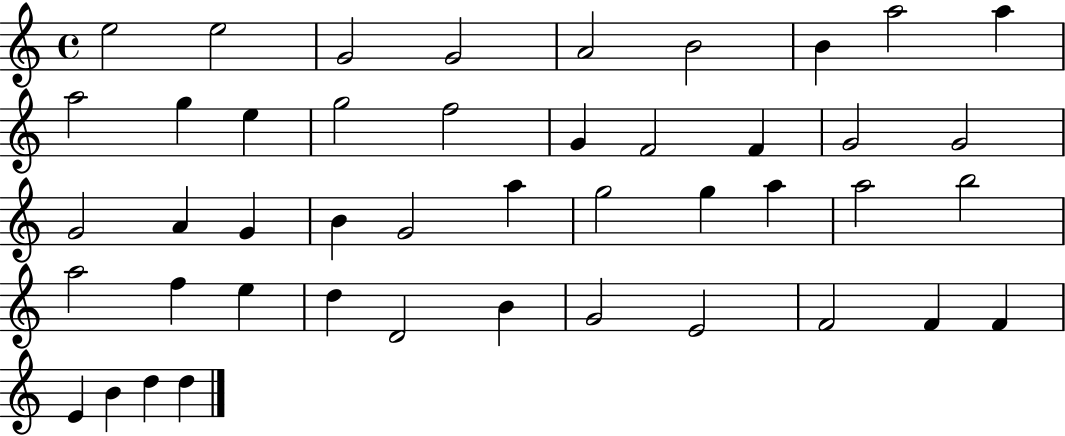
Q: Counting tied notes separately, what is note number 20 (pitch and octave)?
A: G4